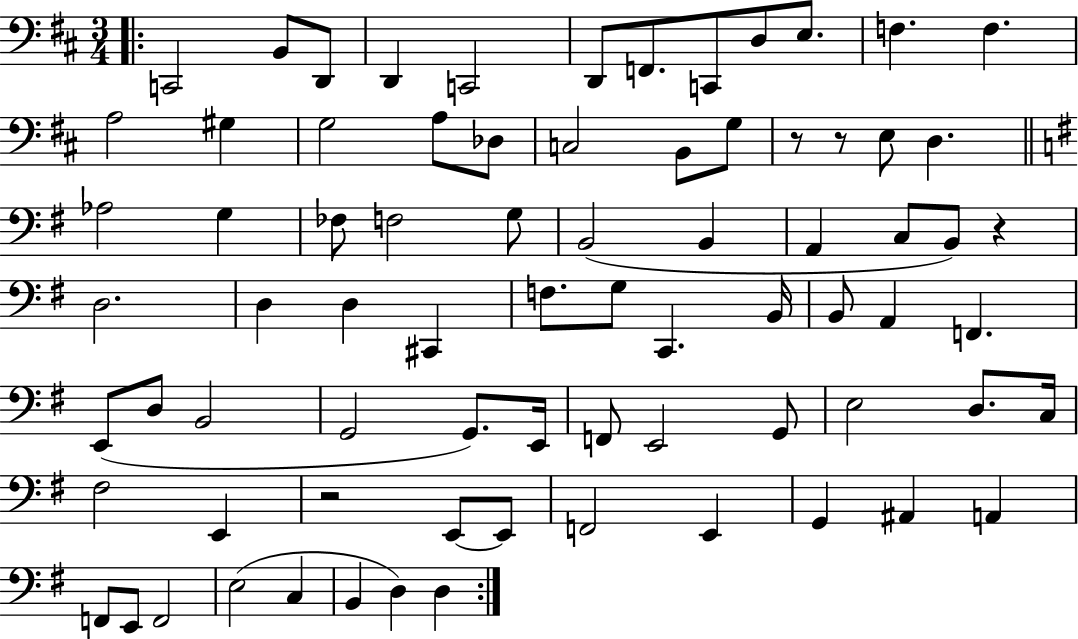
X:1
T:
M:3/4
L:1/8
K:D clef=bass
|: =C,,4 B,, D,, | D,,2 =C,,4 | D,, =F,,3/2 =C,, D, E,3/2 | =F,3 =F,3 |
A,4 ^G,2 | G,4 A, _D, | =C,4 B,, G, | z z E, D,3 ||
K:G clef=bass
_A,4 G,2 | _F, =F,4 G, | (B,,4 B,,2 | A,,2 C, B,,) z2 |
D,6 | D,2 D,2 ^C,,2 | =F,3/2 G, C,,3 B,,/2 | B,, A,,2 =F,,3 |
(E,, D, B,,4 | G,,4 G,,3/2) E,,/2 | =F,, E,,4 G,, | E,4 D,3/2 C,/2 |
F,4 E,,2 | z4 E,,- E,, | =F,,4 E,,2 | G,,2 ^A,,2 =A,,2 |
=F,, E,, =F,,4 | (E,4 C,2 | B,,2 D,2) D,2 :|